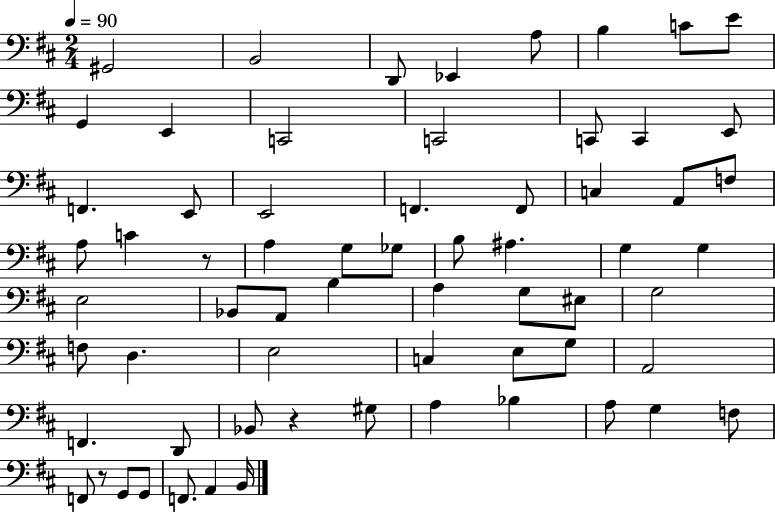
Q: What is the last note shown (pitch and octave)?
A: B2